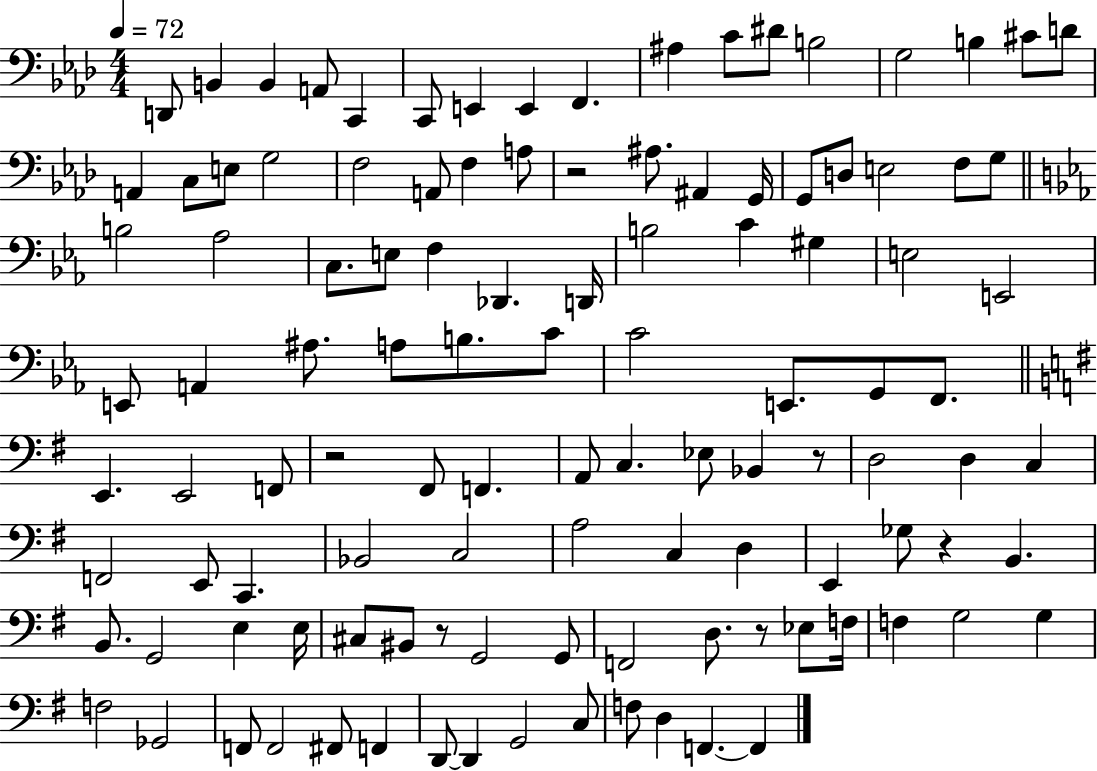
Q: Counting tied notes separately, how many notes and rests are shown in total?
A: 113